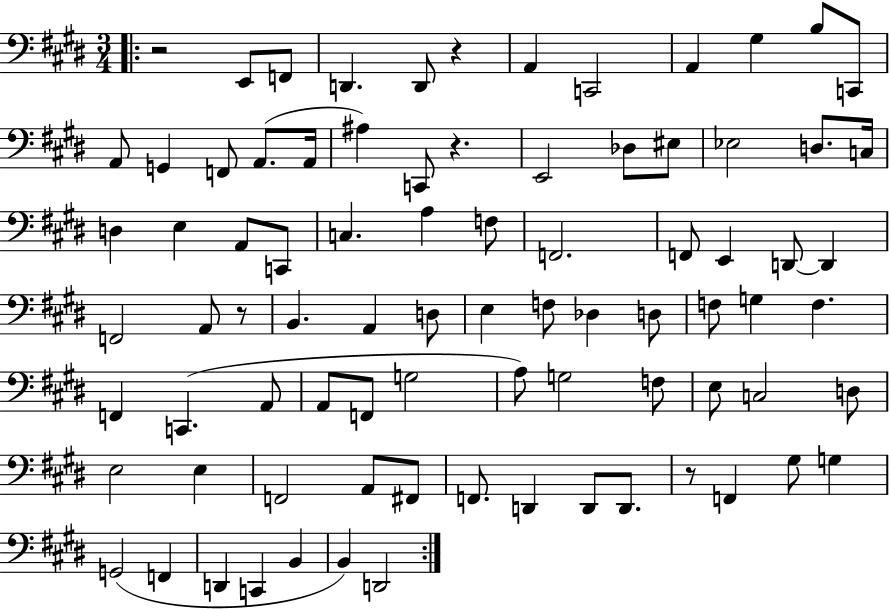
R/h E2/e F2/e D2/q. D2/e R/q A2/q C2/h A2/q G#3/q B3/e C2/e A2/e G2/q F2/e A2/e. A2/s A#3/q C2/e R/q. E2/h Db3/e E#3/e Eb3/h D3/e. C3/s D3/q E3/q A2/e C2/e C3/q. A3/q F3/e F2/h. F2/e E2/q D2/e D2/q F2/h A2/e R/e B2/q. A2/q D3/e E3/q F3/e Db3/q D3/e F3/e G3/q F3/q. F2/q C2/q. A2/e A2/e F2/e G3/h A3/e G3/h F3/e E3/e C3/h D3/e E3/h E3/q F2/h A2/e F#2/e F2/e. D2/q D2/e D2/e. R/e F2/q G#3/e G3/q G2/h F2/q D2/q C2/q B2/q B2/q D2/h